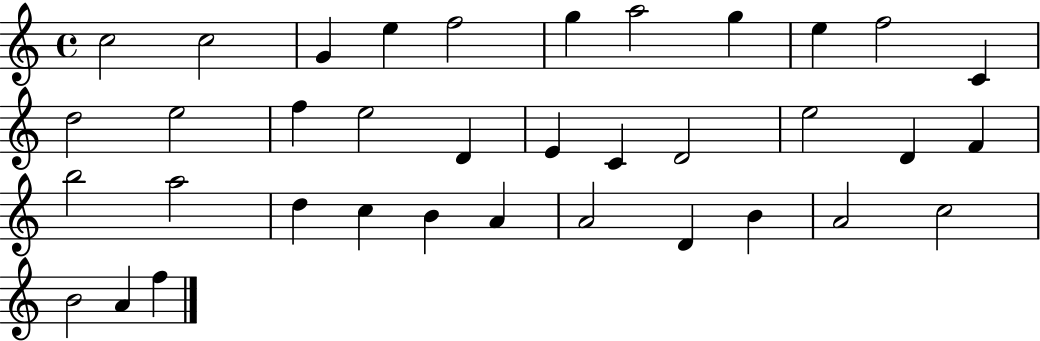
C5/h C5/h G4/q E5/q F5/h G5/q A5/h G5/q E5/q F5/h C4/q D5/h E5/h F5/q E5/h D4/q E4/q C4/q D4/h E5/h D4/q F4/q B5/h A5/h D5/q C5/q B4/q A4/q A4/h D4/q B4/q A4/h C5/h B4/h A4/q F5/q